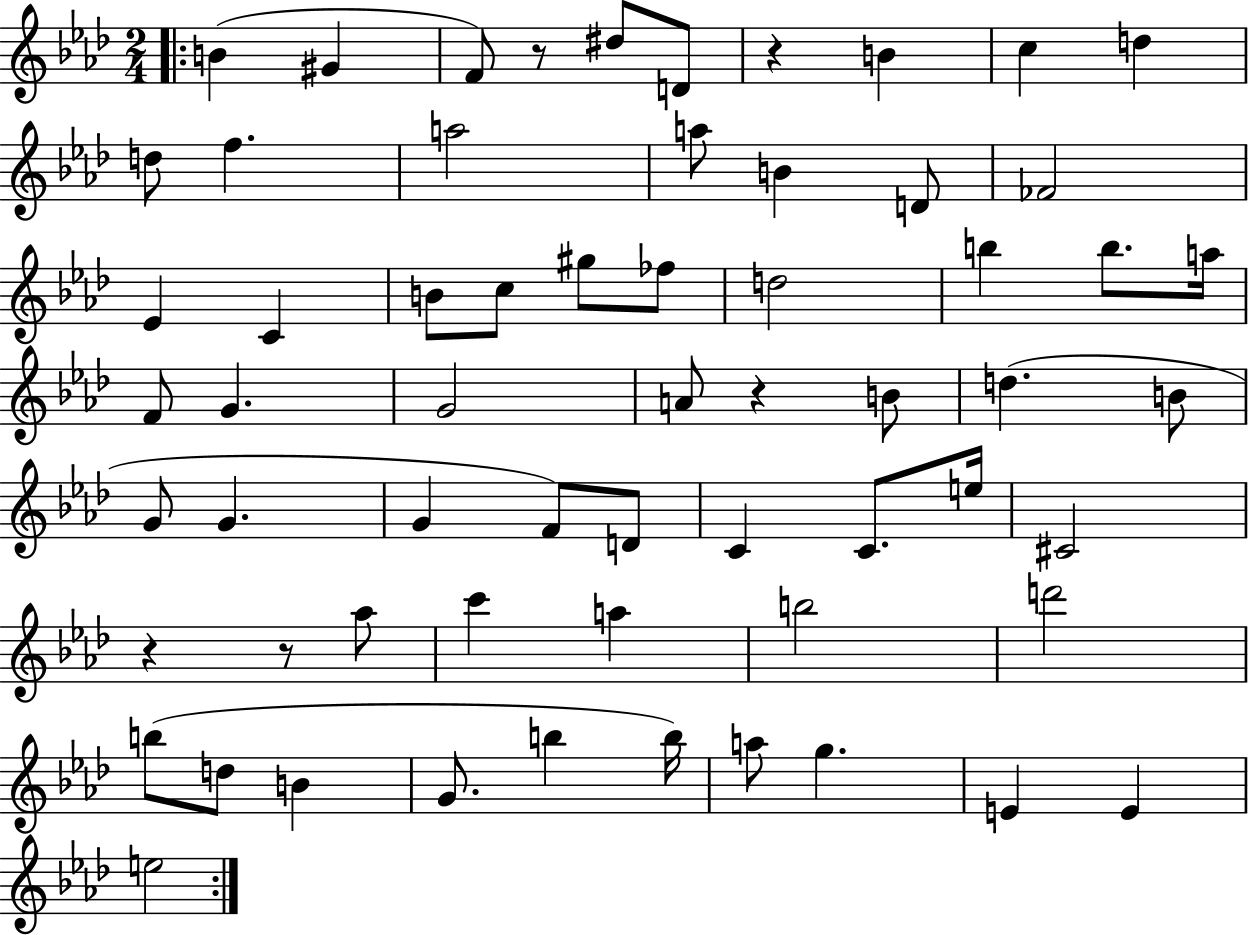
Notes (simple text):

B4/q G#4/q F4/e R/e D#5/e D4/e R/q B4/q C5/q D5/q D5/e F5/q. A5/h A5/e B4/q D4/e Fb4/h Eb4/q C4/q B4/e C5/e G#5/e Fb5/e D5/h B5/q B5/e. A5/s F4/e G4/q. G4/h A4/e R/q B4/e D5/q. B4/e G4/e G4/q. G4/q F4/e D4/e C4/q C4/e. E5/s C#4/h R/q R/e Ab5/e C6/q A5/q B5/h D6/h B5/e D5/e B4/q G4/e. B5/q B5/s A5/e G5/q. E4/q E4/q E5/h